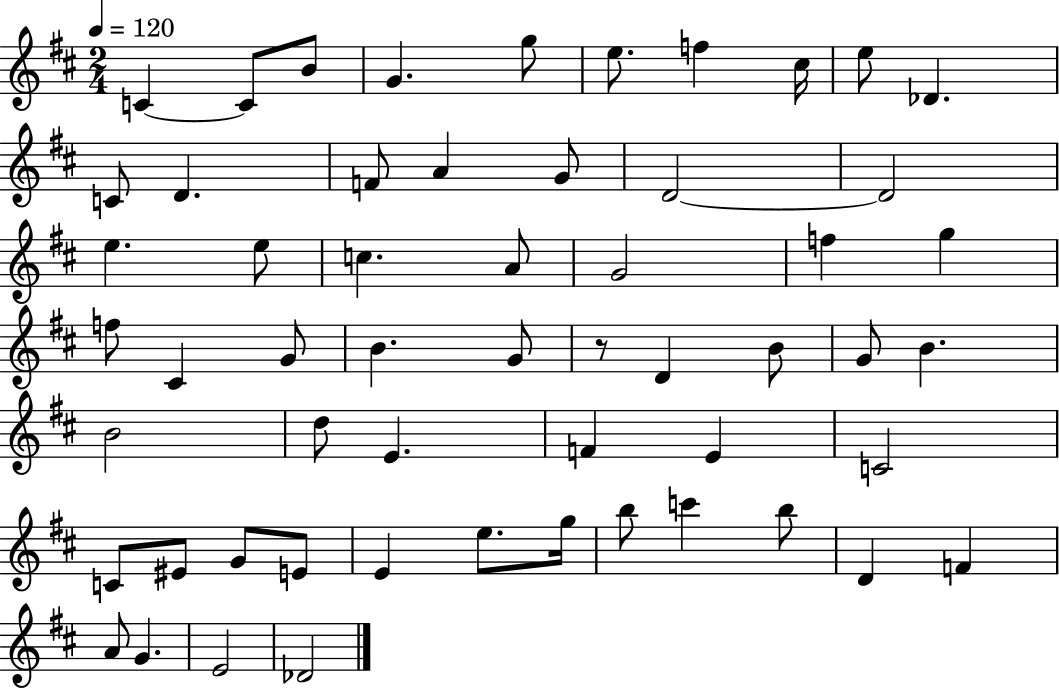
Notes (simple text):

C4/q C4/e B4/e G4/q. G5/e E5/e. F5/q C#5/s E5/e Db4/q. C4/e D4/q. F4/e A4/q G4/e D4/h D4/h E5/q. E5/e C5/q. A4/e G4/h F5/q G5/q F5/e C#4/q G4/e B4/q. G4/e R/e D4/q B4/e G4/e B4/q. B4/h D5/e E4/q. F4/q E4/q C4/h C4/e E#4/e G4/e E4/e E4/q E5/e. G5/s B5/e C6/q B5/e D4/q F4/q A4/e G4/q. E4/h Db4/h